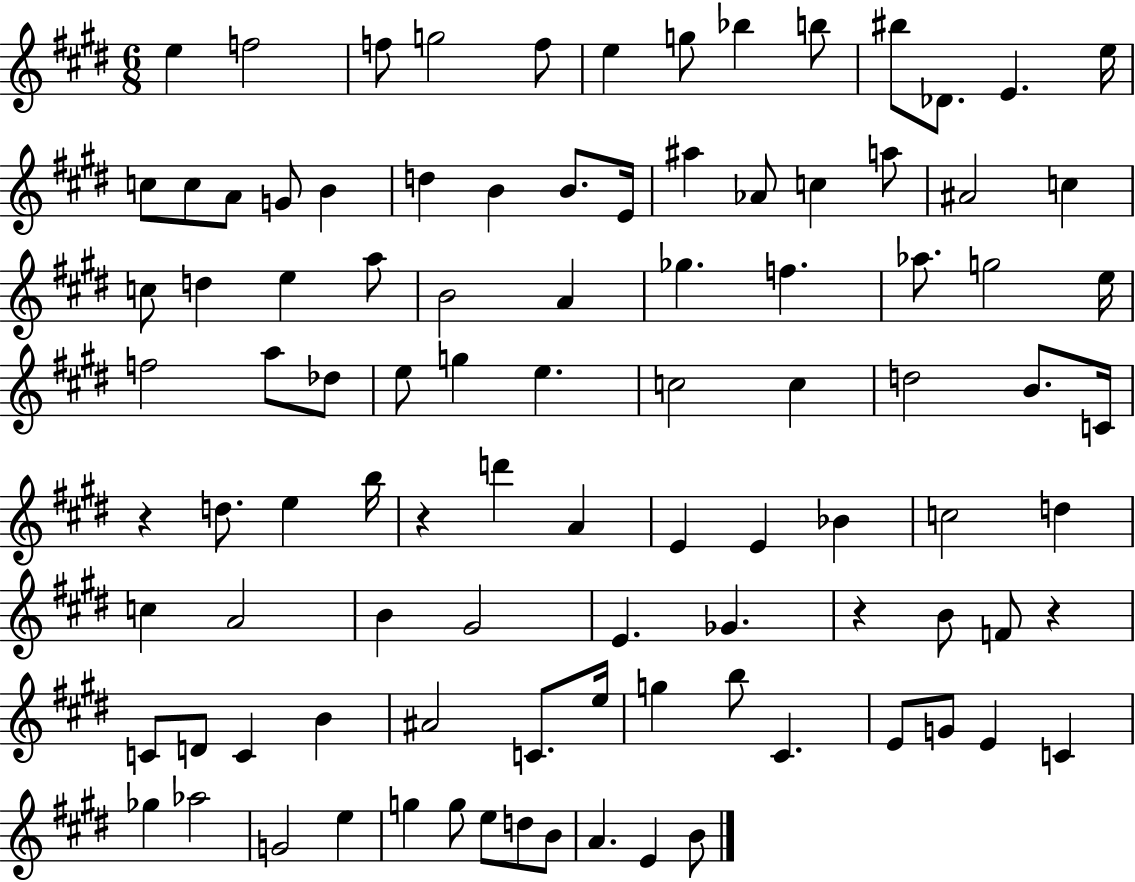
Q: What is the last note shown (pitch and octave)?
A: B4